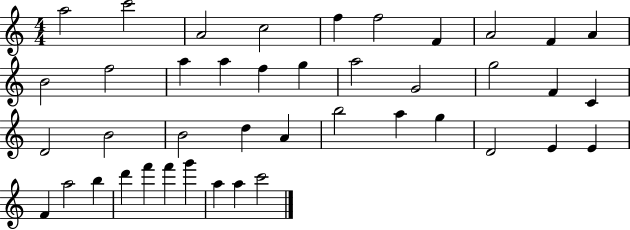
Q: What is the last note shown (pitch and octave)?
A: C6